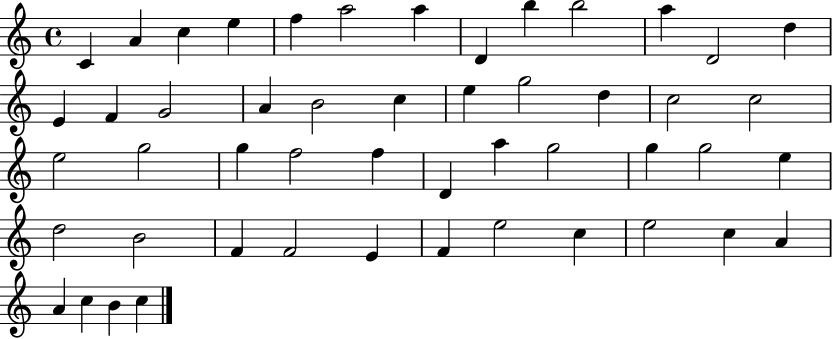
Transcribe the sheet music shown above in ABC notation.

X:1
T:
M:C
L:1/8
K:C
C2 A2 c2 e2 | f2 a4 a2 | D2 b2 b4 | a2 D4 d2 |
E2 F2 G4 | A2 B4 c2 | e2 g4 d2 | c4 c4 |
e4 g4 | g2 f4 f2 | D2 a2 g4 | g2 g4 e2 |
d4 B4 | F2 F4 E2 | F2 e4 c2 | e4 c2 A2 |
A2 c2 B2 c2 |]